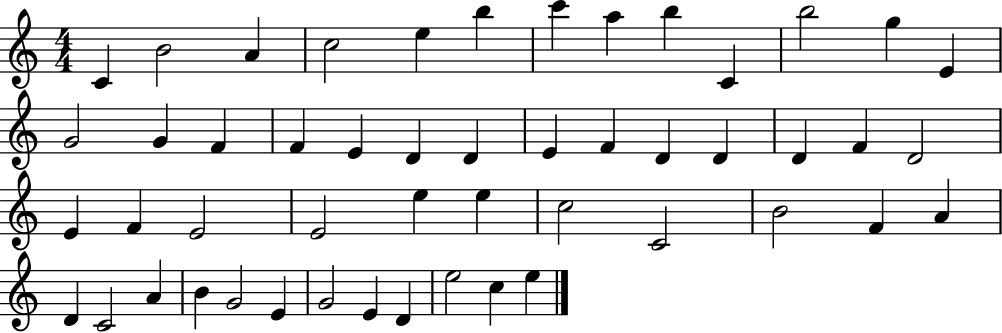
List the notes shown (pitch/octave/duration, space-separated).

C4/q B4/h A4/q C5/h E5/q B5/q C6/q A5/q B5/q C4/q B5/h G5/q E4/q G4/h G4/q F4/q F4/q E4/q D4/q D4/q E4/q F4/q D4/q D4/q D4/q F4/q D4/h E4/q F4/q E4/h E4/h E5/q E5/q C5/h C4/h B4/h F4/q A4/q D4/q C4/h A4/q B4/q G4/h E4/q G4/h E4/q D4/q E5/h C5/q E5/q